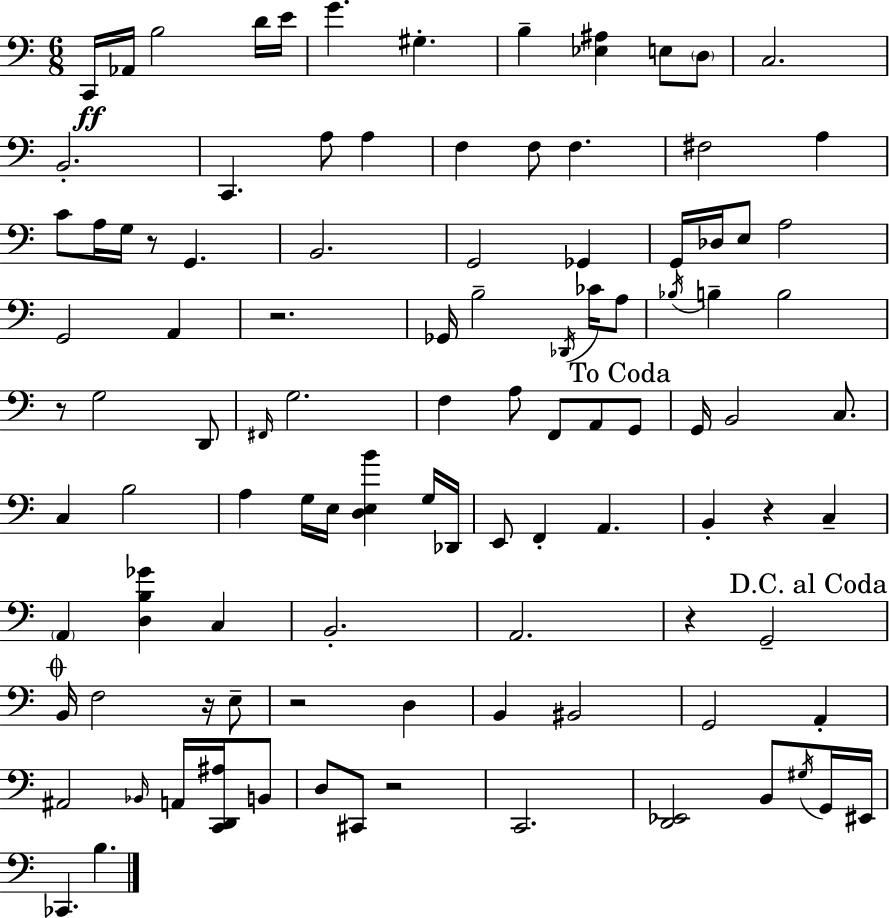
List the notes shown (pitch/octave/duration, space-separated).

C2/s Ab2/s B3/h D4/s E4/s G4/q. G#3/q. B3/q [Eb3,A#3]/q E3/e D3/e C3/h. B2/h. C2/q. A3/e A3/q F3/q F3/e F3/q. F#3/h A3/q C4/e A3/s G3/s R/e G2/q. B2/h. G2/h Gb2/q G2/s Db3/s E3/e A3/h G2/h A2/q R/h. Gb2/s B3/h {Db2/s} Cb4/s A3/e {Bb3/s} B3/q B3/h R/e G3/h D2/e {F#2/s} G3/h. F3/q A3/e F2/e A2/e G2/e G2/s B2/h C3/e. C3/q B3/h A3/q G3/s E3/s [D3,E3,B4]/q G3/s Db2/s E2/e F2/q A2/q. B2/q R/q C3/q A2/q [D3,B3,Gb4]/q C3/q B2/h. A2/h. R/q G2/h B2/s F3/h R/s E3/e R/h D3/q B2/q B#2/h G2/h A2/q A#2/h {Bb2/s} A2/s [C2,D2,A#3]/s B2/e D3/e C#2/e R/h C2/h. [D2,Eb2]/h B2/e {G#3/s} G2/s E#2/s Cb2/q. B3/q.